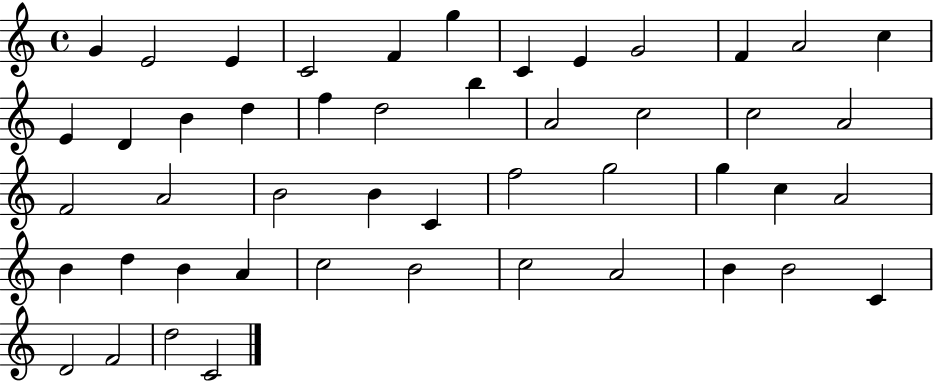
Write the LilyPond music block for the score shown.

{
  \clef treble
  \time 4/4
  \defaultTimeSignature
  \key c \major
  g'4 e'2 e'4 | c'2 f'4 g''4 | c'4 e'4 g'2 | f'4 a'2 c''4 | \break e'4 d'4 b'4 d''4 | f''4 d''2 b''4 | a'2 c''2 | c''2 a'2 | \break f'2 a'2 | b'2 b'4 c'4 | f''2 g''2 | g''4 c''4 a'2 | \break b'4 d''4 b'4 a'4 | c''2 b'2 | c''2 a'2 | b'4 b'2 c'4 | \break d'2 f'2 | d''2 c'2 | \bar "|."
}